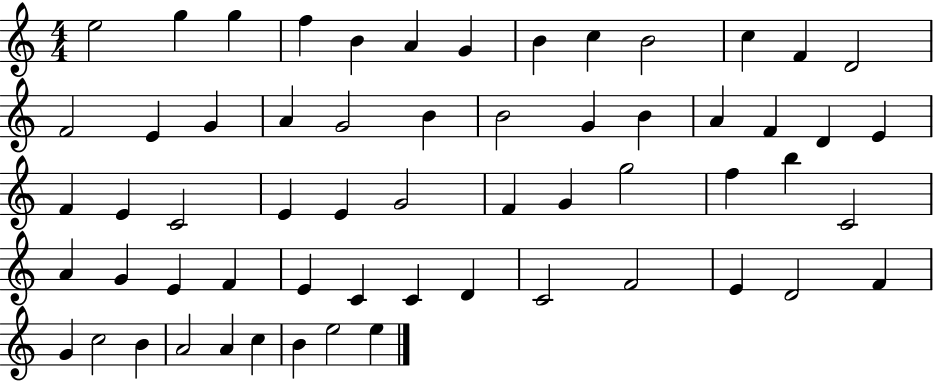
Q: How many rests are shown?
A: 0